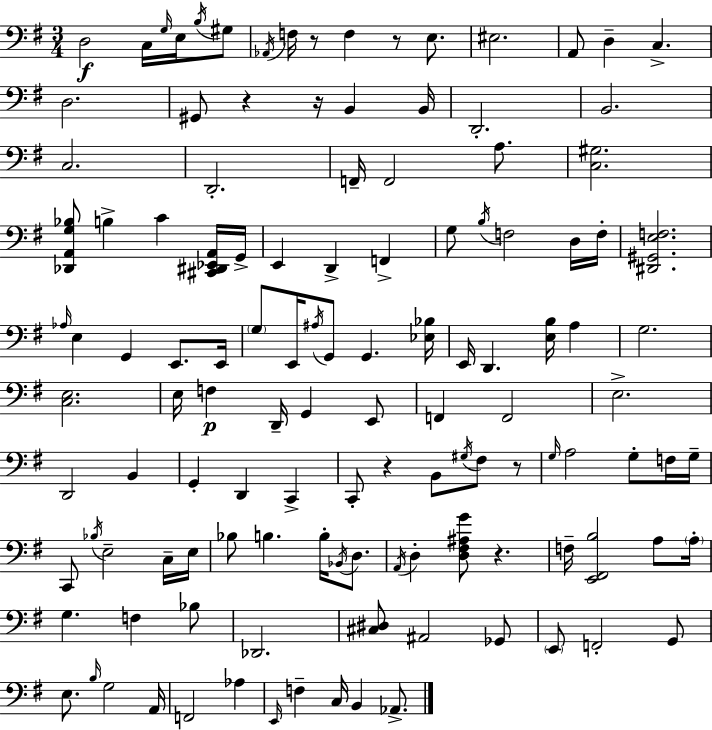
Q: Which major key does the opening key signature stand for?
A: G major